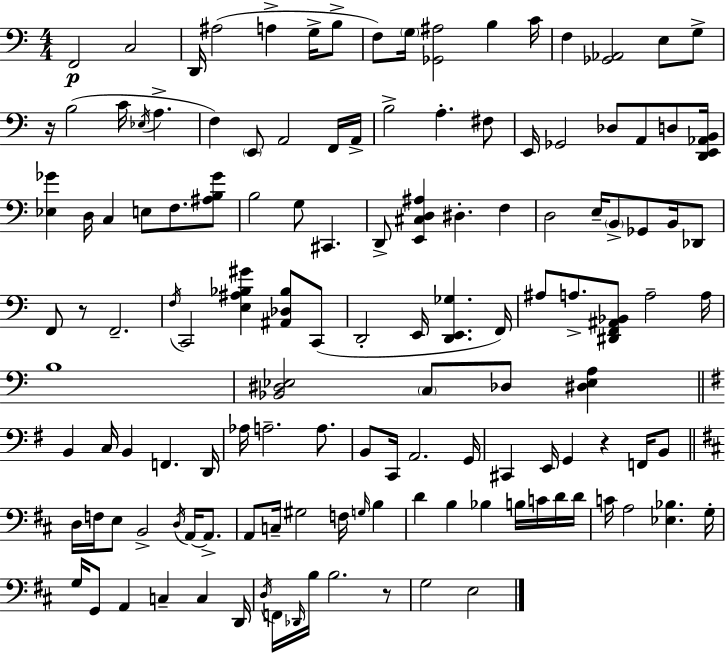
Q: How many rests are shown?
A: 4